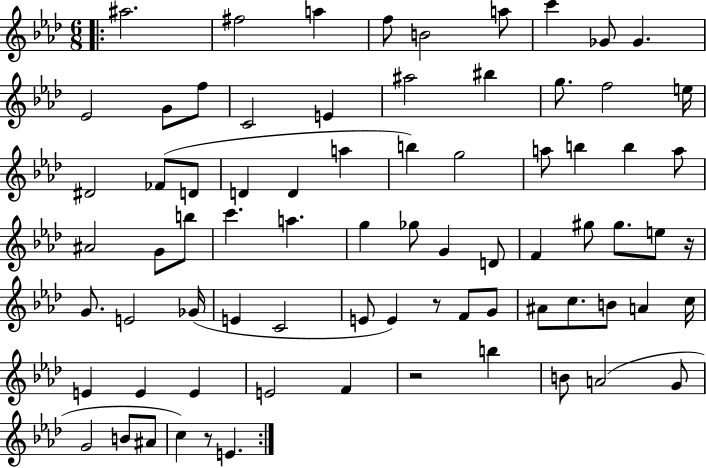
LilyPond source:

{
  \clef treble
  \numericTimeSignature
  \time 6/8
  \key aes \major
  \repeat volta 2 { \bar ".|:" ais''2. | fis''2 a''4 | f''8 b'2 a''8 | c'''4 ges'8 ges'4. | \break ees'2 g'8 f''8 | c'2 e'4 | ais''2 bis''4 | g''8. f''2 e''16 | \break dis'2 fes'8( d'8 | d'4 d'4 a''4 | b''4) g''2 | a''8 b''4 b''4 a''8 | \break ais'2 g'8 b''8 | c'''4. a''4. | g''4 ges''8 g'4 d'8 | f'4 gis''8 gis''8. e''8 r16 | \break g'8. e'2 ges'16( | e'4 c'2 | e'8 e'4) r8 f'8 g'8 | ais'8 c''8. b'8 a'4 c''16 | \break e'4 e'4 e'4 | e'2 f'4 | r2 b''4 | b'8 a'2( g'8 | \break g'2 b'8 ais'8 | c''4) r8 e'4. | }
}